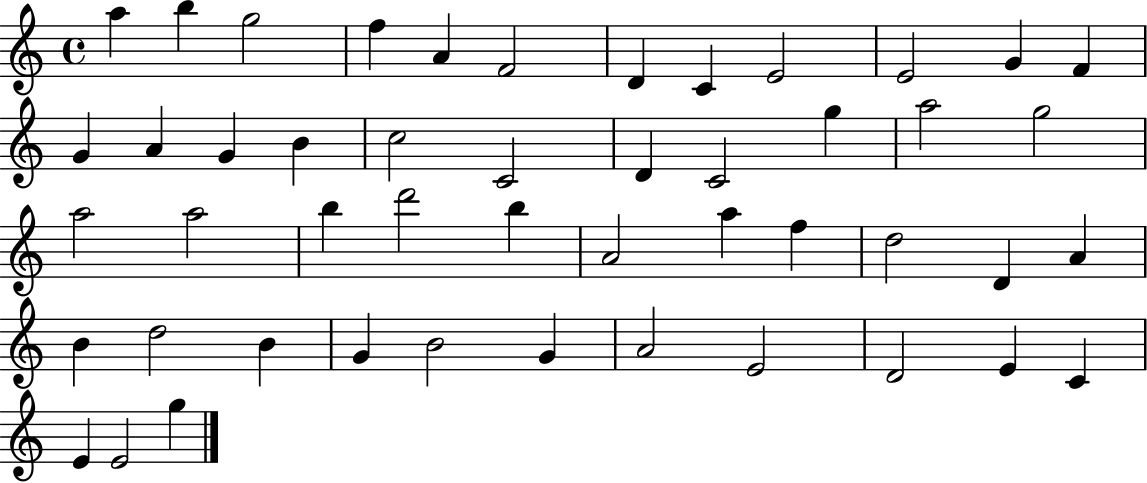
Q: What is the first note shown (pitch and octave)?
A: A5